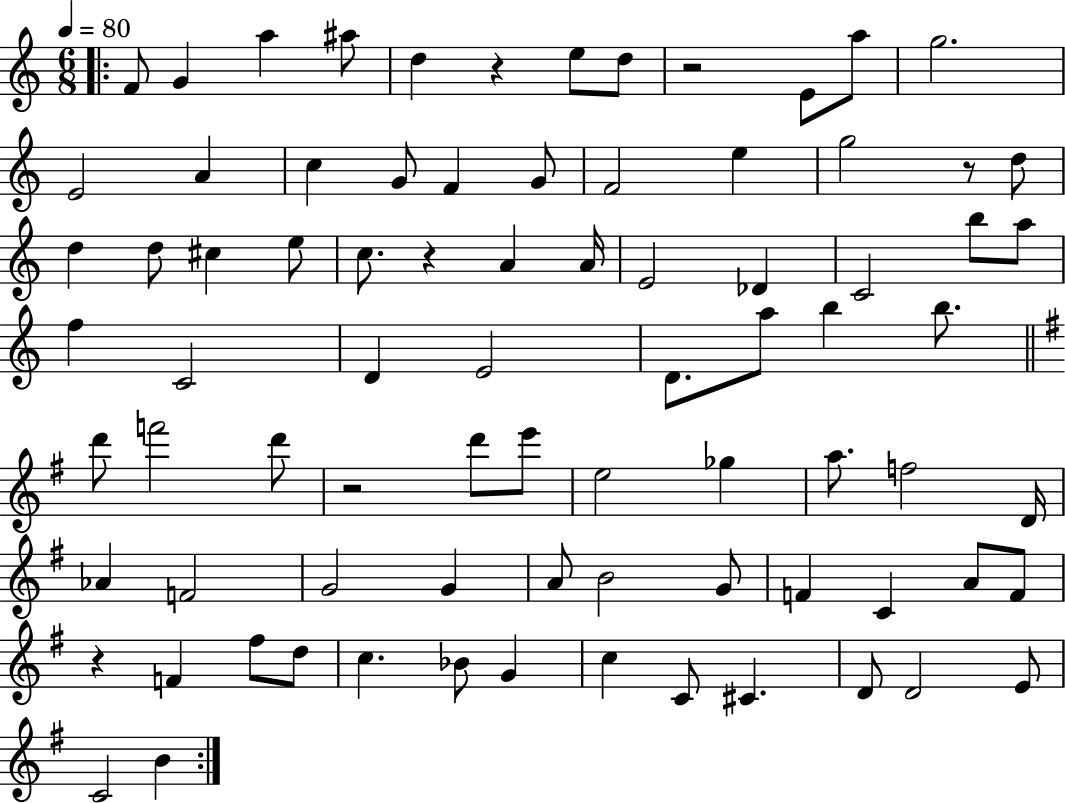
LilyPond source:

{
  \clef treble
  \numericTimeSignature
  \time 6/8
  \key c \major
  \tempo 4 = 80
  \repeat volta 2 { \bar ".|:" f'8 g'4 a''4 ais''8 | d''4 r4 e''8 d''8 | r2 e'8 a''8 | g''2. | \break e'2 a'4 | c''4 g'8 f'4 g'8 | f'2 e''4 | g''2 r8 d''8 | \break d''4 d''8 cis''4 e''8 | c''8. r4 a'4 a'16 | e'2 des'4 | c'2 b''8 a''8 | \break f''4 c'2 | d'4 e'2 | d'8. a''8 b''4 b''8. | \bar "||" \break \key g \major d'''8 f'''2 d'''8 | r2 d'''8 e'''8 | e''2 ges''4 | a''8. f''2 d'16 | \break aes'4 f'2 | g'2 g'4 | a'8 b'2 g'8 | f'4 c'4 a'8 f'8 | \break r4 f'4 fis''8 d''8 | c''4. bes'8 g'4 | c''4 c'8 cis'4. | d'8 d'2 e'8 | \break c'2 b'4 | }
}